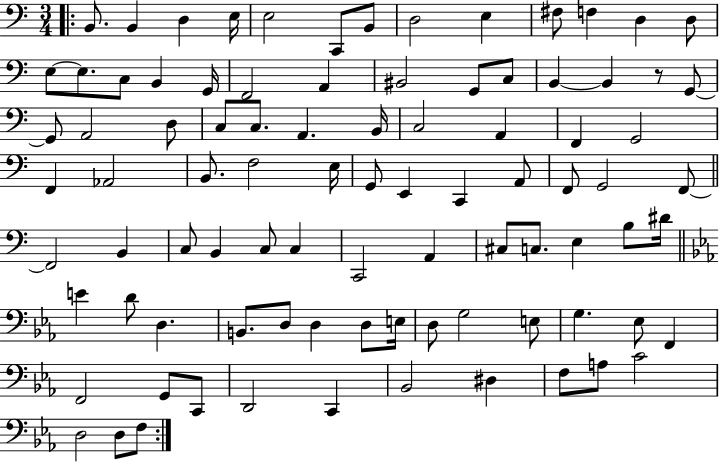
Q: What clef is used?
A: bass